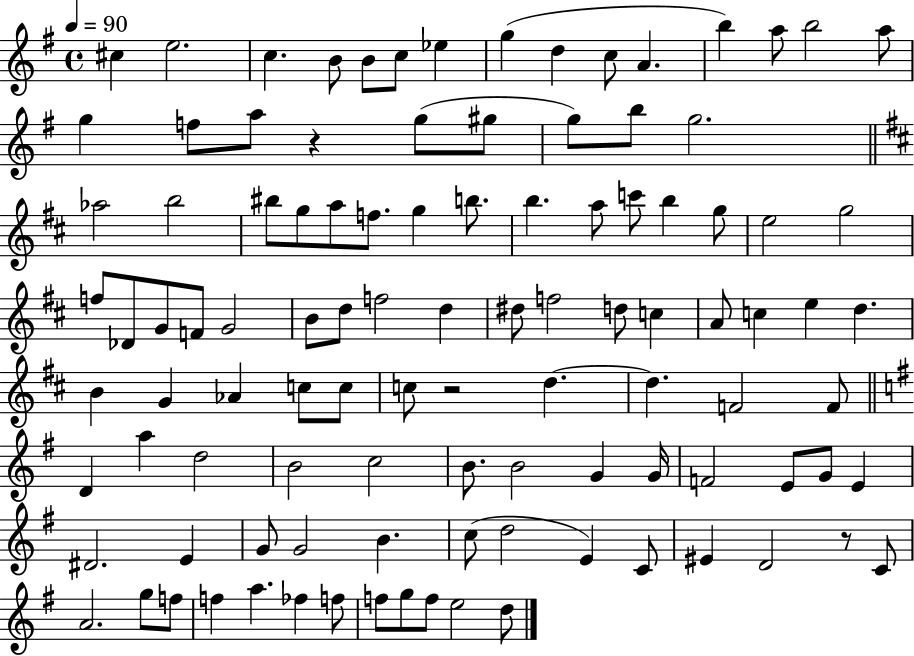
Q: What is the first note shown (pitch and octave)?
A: C#5